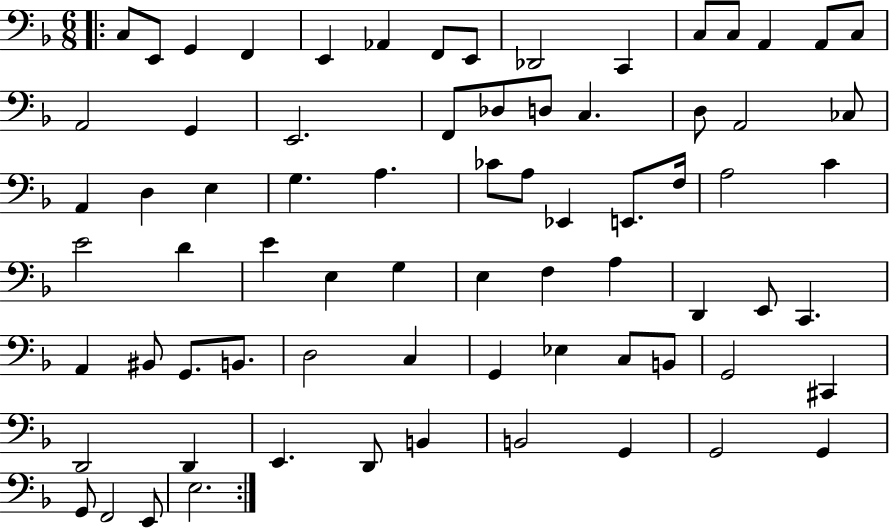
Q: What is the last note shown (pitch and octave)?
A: E3